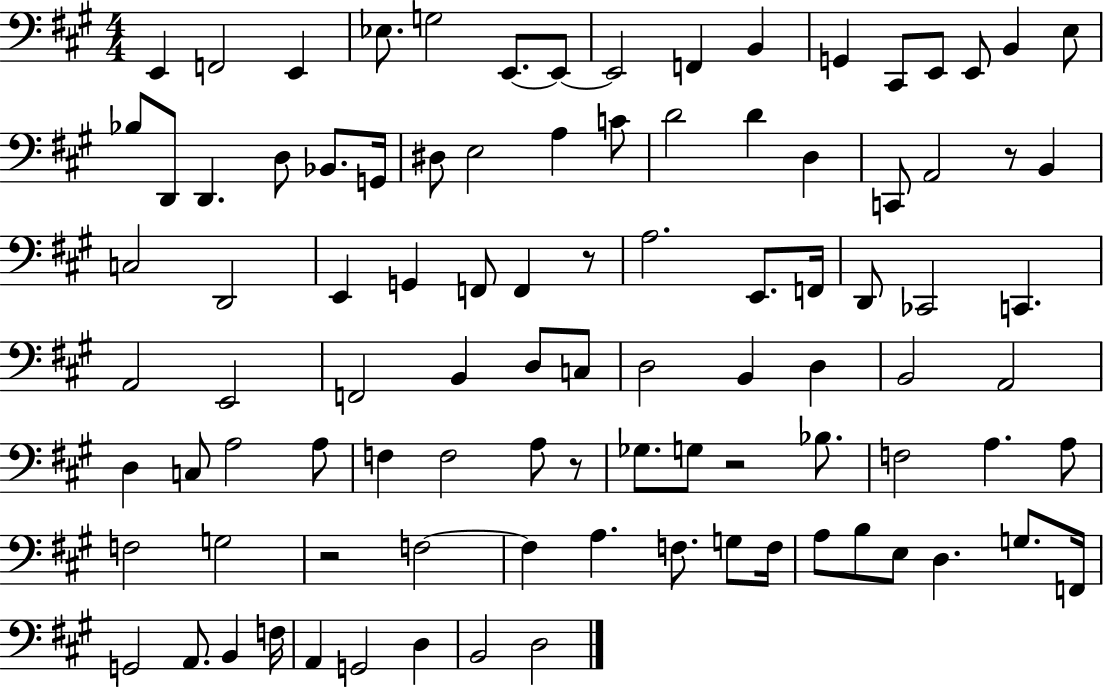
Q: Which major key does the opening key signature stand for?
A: A major